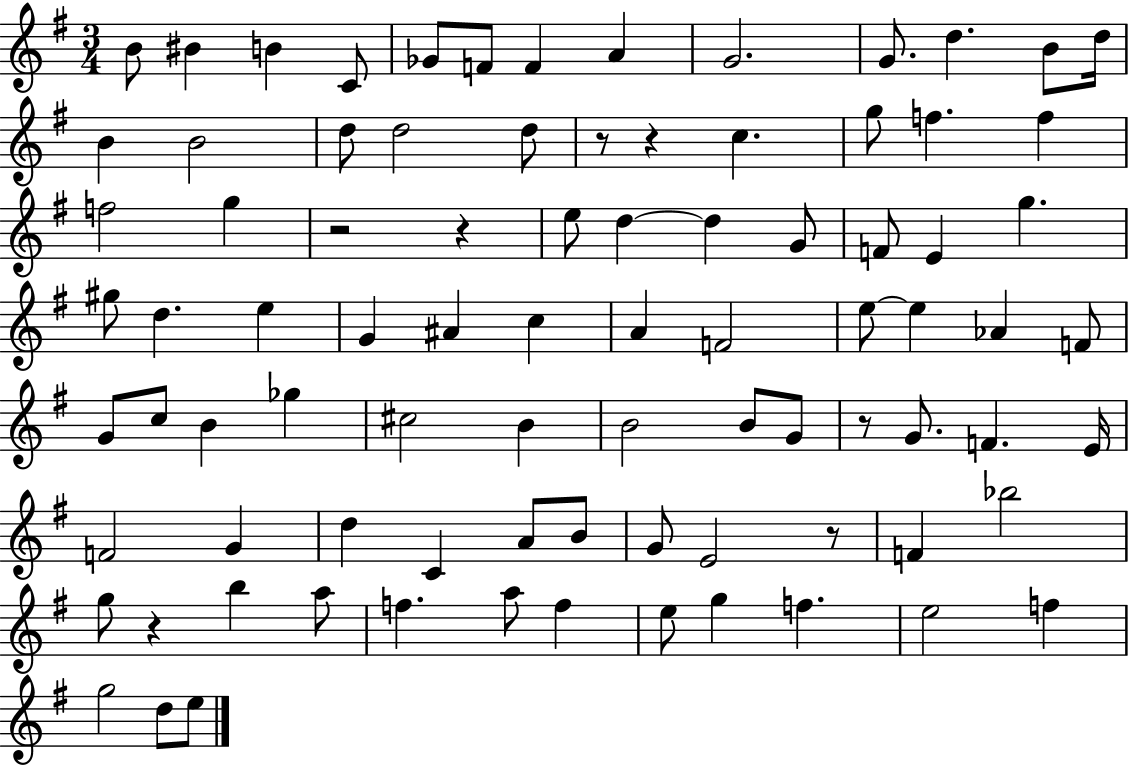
{
  \clef treble
  \numericTimeSignature
  \time 3/4
  \key g \major
  b'8 bis'4 b'4 c'8 | ges'8 f'8 f'4 a'4 | g'2. | g'8. d''4. b'8 d''16 | \break b'4 b'2 | d''8 d''2 d''8 | r8 r4 c''4. | g''8 f''4. f''4 | \break f''2 g''4 | r2 r4 | e''8 d''4~ d''4 g'8 | f'8 e'4 g''4. | \break gis''8 d''4. e''4 | g'4 ais'4 c''4 | a'4 f'2 | e''8~ e''4 aes'4 f'8 | \break g'8 c''8 b'4 ges''4 | cis''2 b'4 | b'2 b'8 g'8 | r8 g'8. f'4. e'16 | \break f'2 g'4 | d''4 c'4 a'8 b'8 | g'8 e'2 r8 | f'4 bes''2 | \break g''8 r4 b''4 a''8 | f''4. a''8 f''4 | e''8 g''4 f''4. | e''2 f''4 | \break g''2 d''8 e''8 | \bar "|."
}